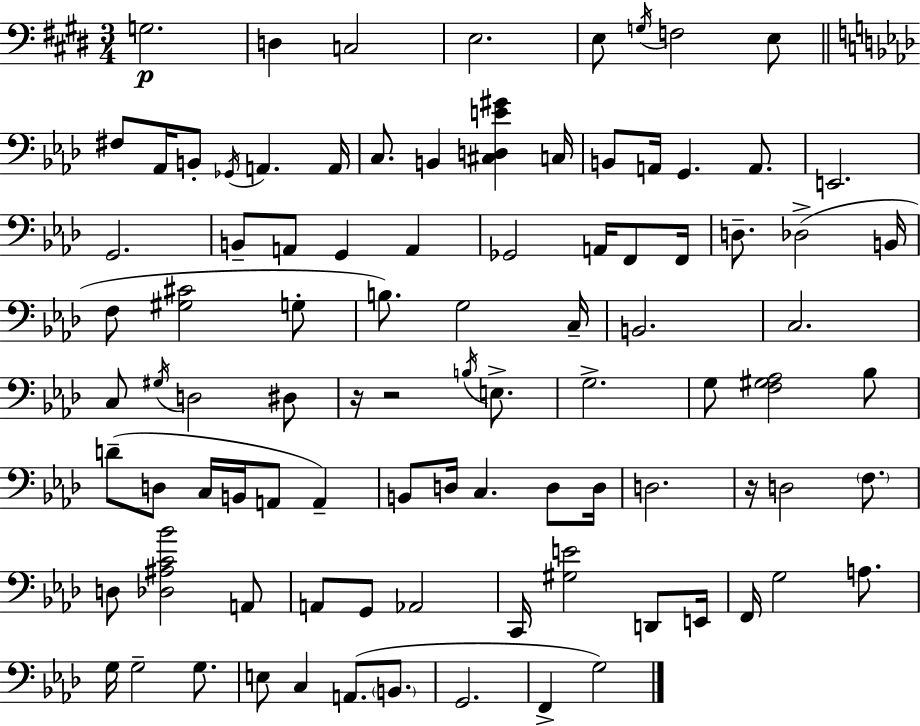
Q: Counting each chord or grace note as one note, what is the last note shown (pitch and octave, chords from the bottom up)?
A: G3